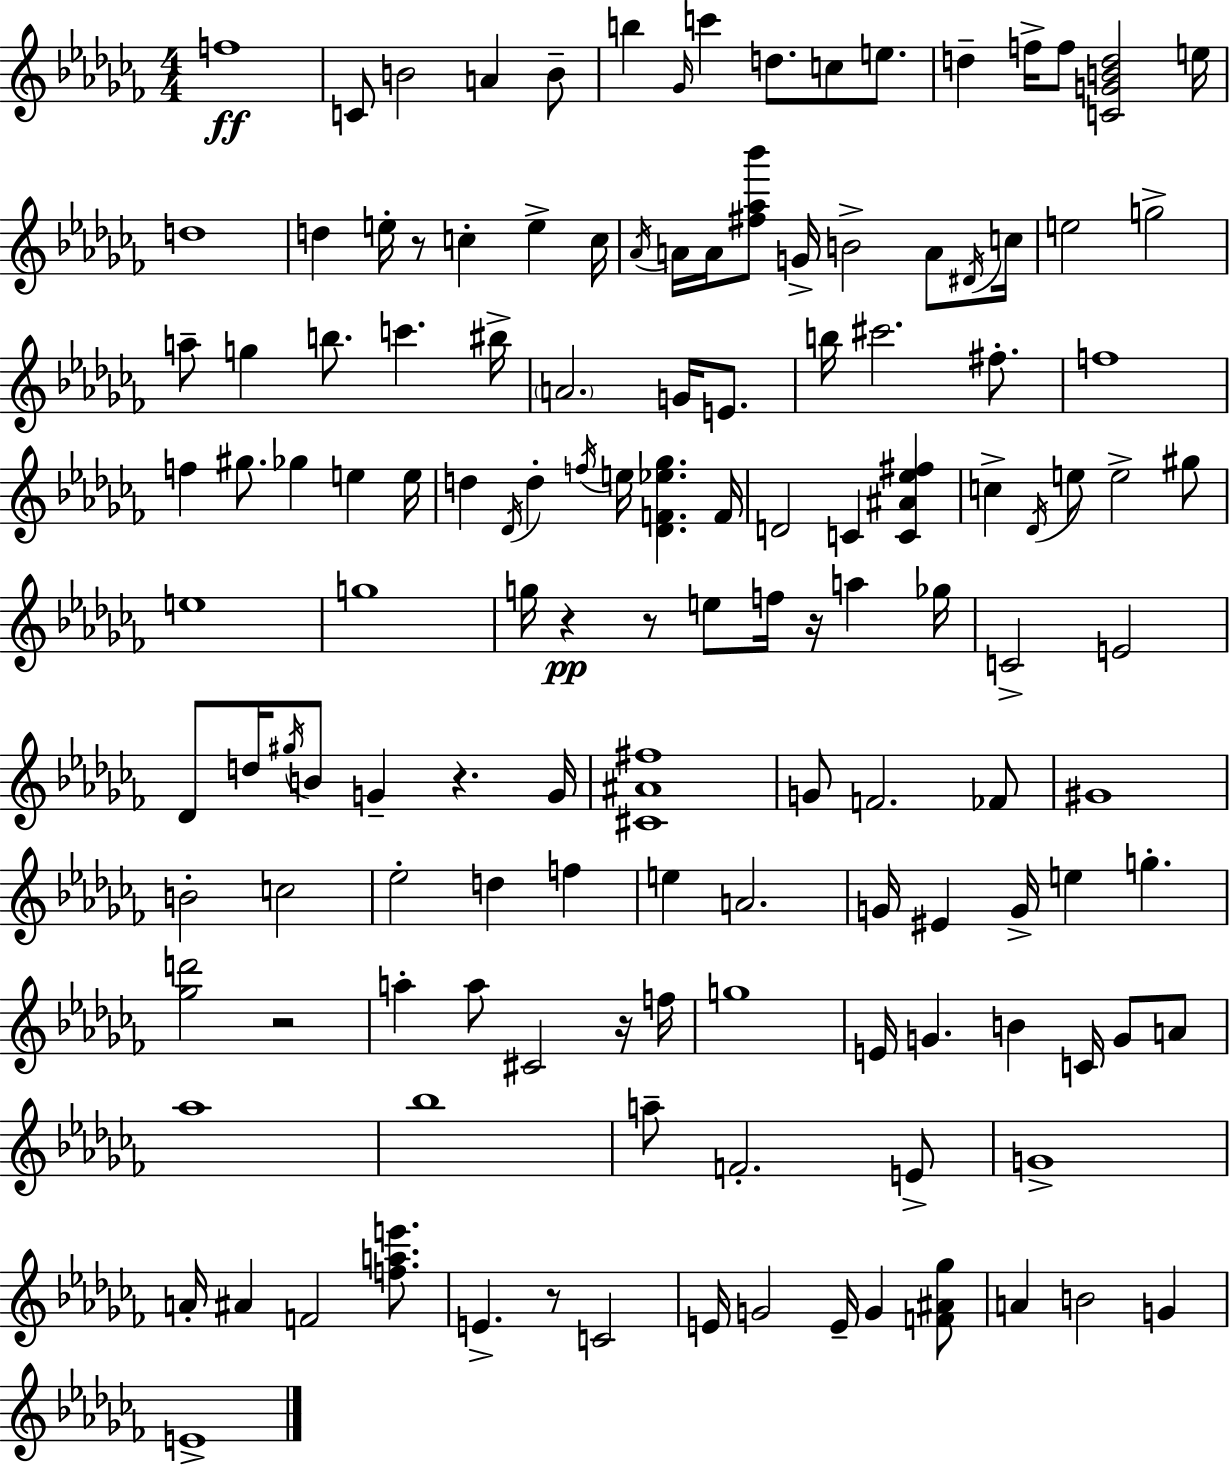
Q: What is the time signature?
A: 4/4